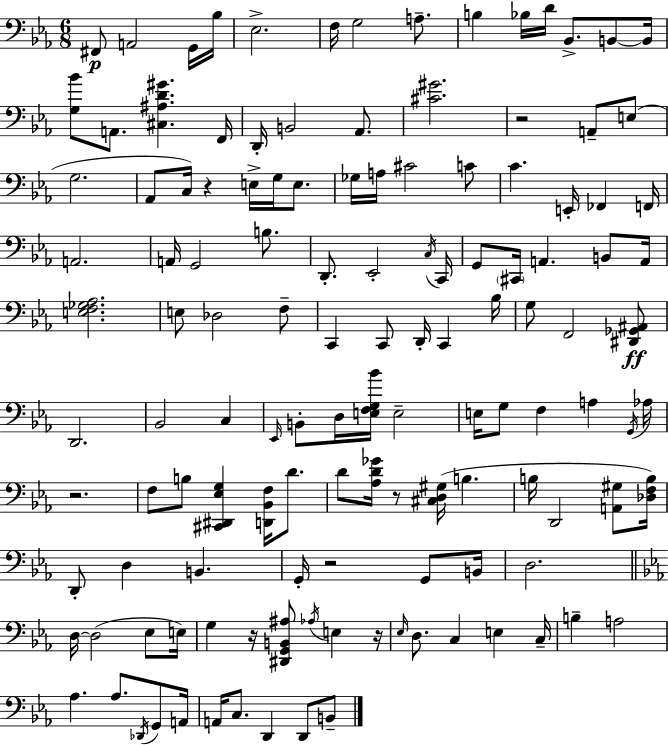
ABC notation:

X:1
T:
M:6/8
L:1/8
K:Cm clef=bass
!p!^F,, =A,,4 G,,/2 B,/2 | !accent!E,6 | F,/2 G,4 !tenuto!=A,3/2 | =B,2 _B,/2 D/2 !accent!_B,,3/2 =B,,- =B,,/2 |
[G,B] =A,,3/2 [^C,^A,D^G]3 F,,/2 | .D,,/2 =B,,4 A,,3/2 | [^C^G]6 | z4 !tenuto!=A,, (=E, |
G,6 | A,, C,/2) z2 !accent!=E,/2 G,/2 =E,3/2 | _G,/2 =A,/2 ^C4 =C | C3 .=E,,/2 _F,,2 =F,,/2 |
=A,,6 | =A,,/2 G,,4 =B,3/2 | .D,,3/2 .E,,4 {/C,/2} C,,/2 | G,, ^C,,/2 =A,,3 =B,, =A,,/2 |
[=E,F,_G,A,]6 | =E, _D,4 !tenuto!F, | C,,2 C,, .D,,/2 C,,2 B,/2 | G, F,,4 !ff![^D,,_G,,^A,,] |
D,,6 | B,,4 C,2 | {E,,/2} .=B,, D,/2 [=E,F,G,_B]/2 !tenuto!=E,4 | =E,/2 G, F,2 =A,2 {/G,,/2} _A,/2 |
z6 | F, =B, [^C,,^D,,E,G,]2 [=D,,_B,,F,]/2 =D3/2 | D [A,D_G]/2 z ([^C,D,^G,]/2 =B,3 | =B,/2 D,,4 [=A,,^G,] [_D,F,=B,]/2) |
.D,, D,2 =B,,3 | .G,,/2 z4 G,, =B,,/2 | D,6 ||
K:Cm clef=bass
D,/2- (D,4 E, =E,/2) | G,2 z/2 [^D,,G,,=B,,^A,] {/_A,/2} =E,2 z/2 | {E,/2} D,3/2 C,2 =E,2 !tenuto!C,/2 | !tenuto!=B,2 =A,4 |
A,3 A,3/2 {/_D,,/2} G,, =A,,/2 | =A,,/2 C,3/2 D,,2 D,, !tenuto!=B,, |]